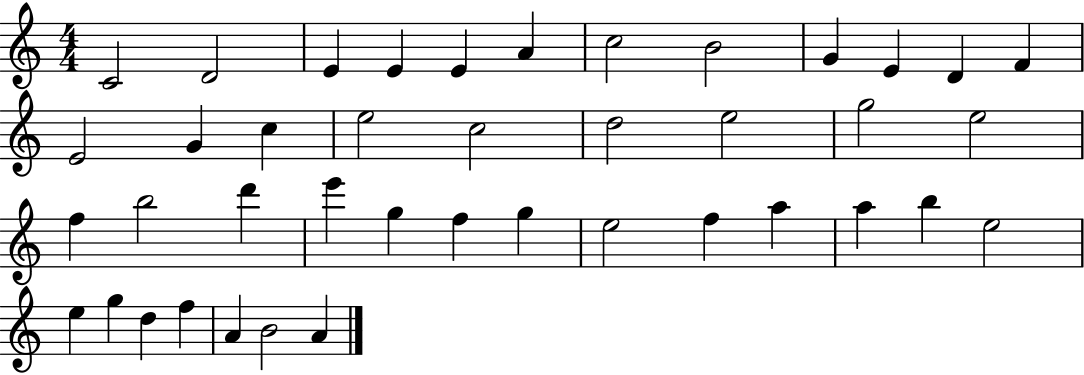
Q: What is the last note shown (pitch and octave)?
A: A4